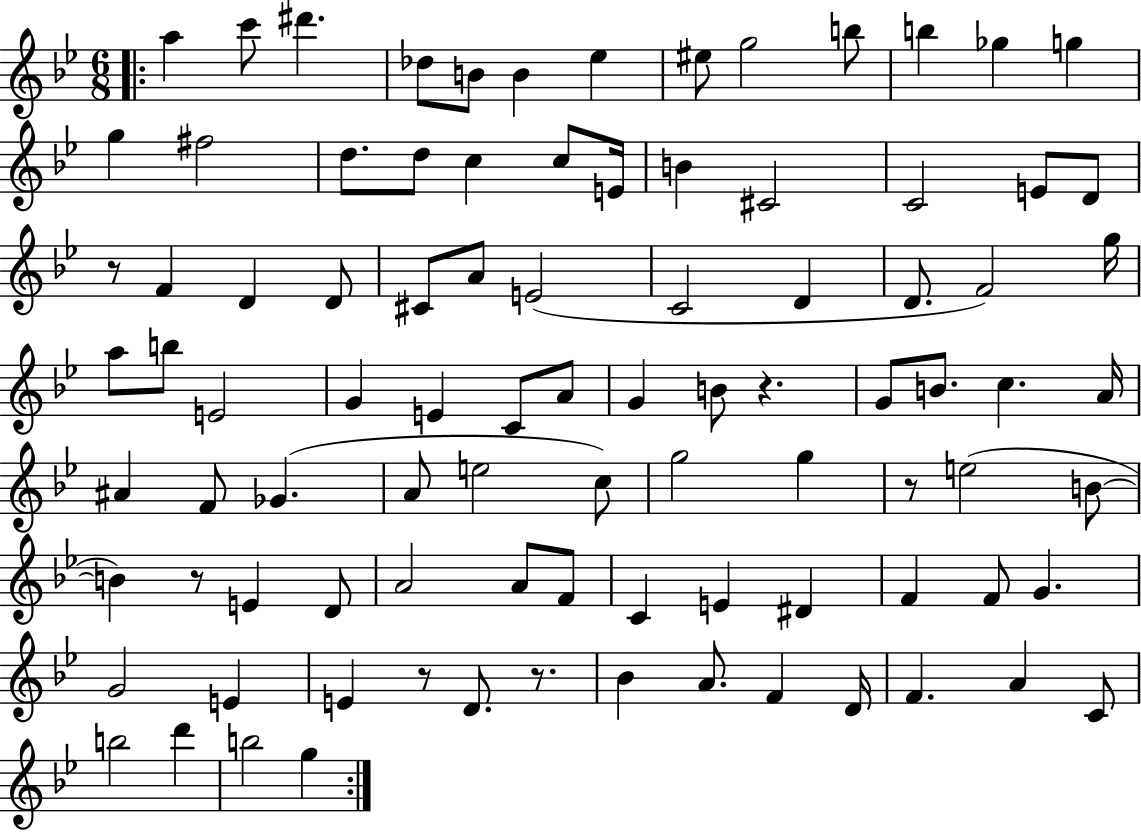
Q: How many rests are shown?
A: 6